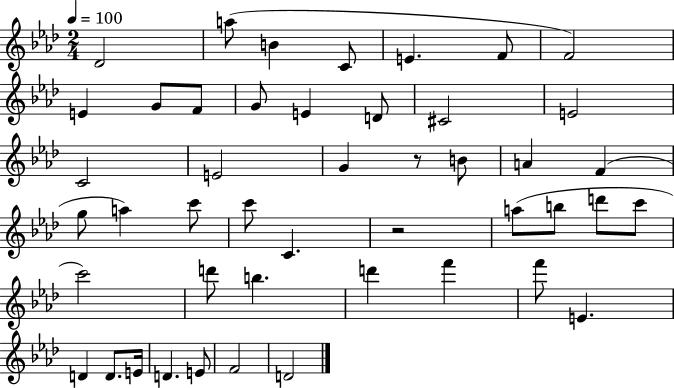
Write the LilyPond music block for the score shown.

{
  \clef treble
  \numericTimeSignature
  \time 2/4
  \key aes \major
  \tempo 4 = 100
  des'2 | a''8( b'4 c'8 | e'4. f'8 | f'2) | \break e'4 g'8 f'8 | g'8 e'4 d'8 | cis'2 | e'2 | \break c'2 | e'2 | g'4 r8 b'8 | a'4 f'4( | \break g''8 a''4) c'''8 | c'''8 c'4. | r2 | a''8( b''8 d'''8 c'''8 | \break c'''2) | d'''8 b''4. | d'''4 f'''4 | f'''8 e'4. | \break d'4 d'8. e'16 | d'4. e'8 | f'2 | d'2 | \break \bar "|."
}